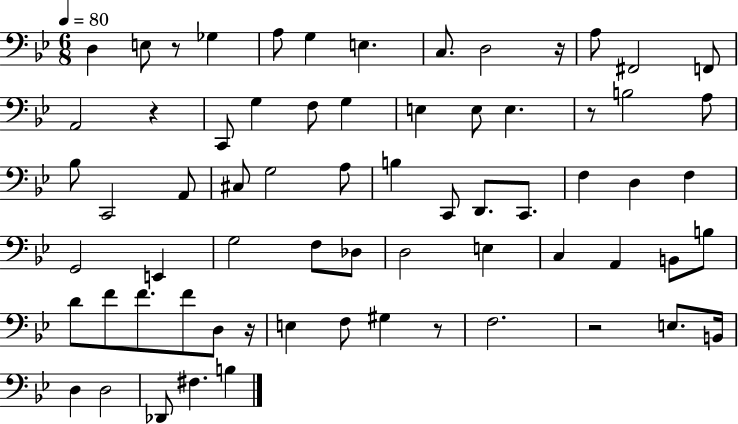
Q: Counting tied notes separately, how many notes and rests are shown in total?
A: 68